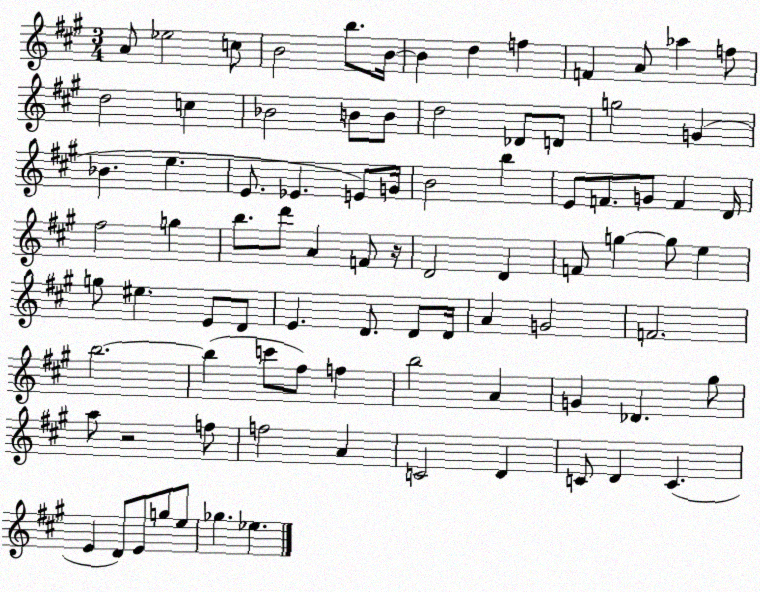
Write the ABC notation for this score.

X:1
T:
M:3/4
L:1/8
K:A
A _e4 =c | B4 b3/2 B/2- | B2 d2 =f2 | =F2 A _a2 =f |
d4 =c2 | _B4 =B =B | d4 _D =D | =g4 (=G2 |
_B3 e3 | E3/2 _E3 =E) =G/2 | B4 b2 | E =F3/2 =G =F2 D/2 |
f4 =g2 | b3/2 d' A2 =F z/2 | D4 D2 | =F =g2- =g e2 |
=g ^e3 =E D | E3 D3/2 D D/2 | A2 =G4 | =F6 |
b6- | (b2 =c' f) =f2 | b4 A2 | =G2 _D3 ^g |
a z4 =f | =f4 A2 | =C4 D2 | =C D2 (=C3 |
E2 D) E =g e | _g3 _e3 |]